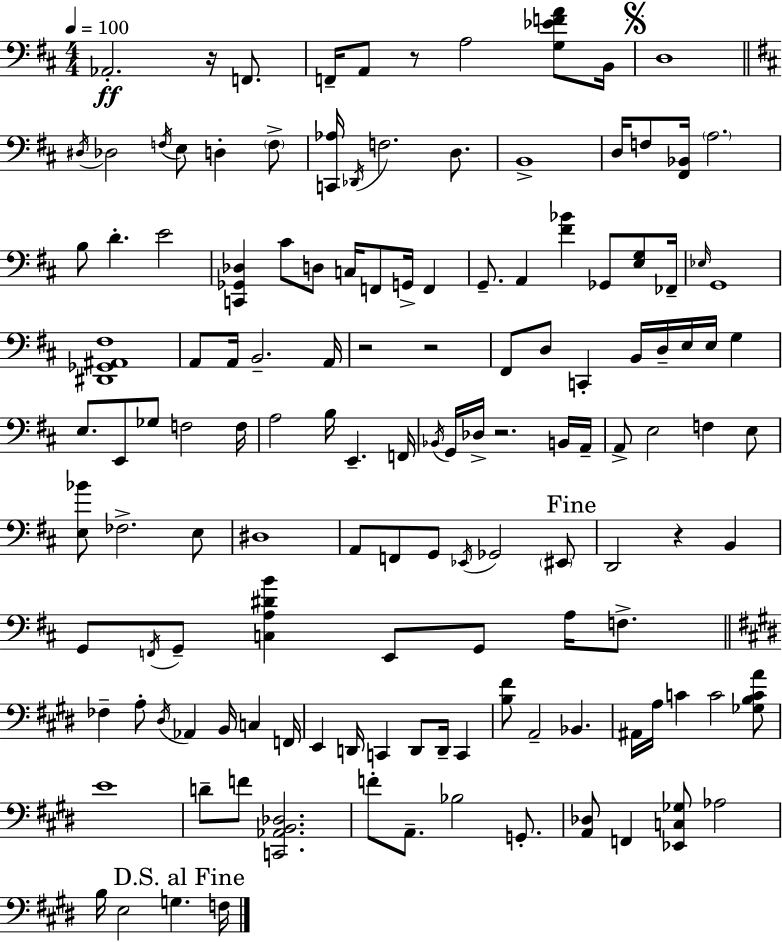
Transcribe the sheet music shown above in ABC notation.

X:1
T:
M:4/4
L:1/8
Q:1/4=100
K:D clef=bass
!ff!._A,,6 z/2 =F,,3/2 | !tenuto!=F,,/2 A,, z A,4 [G,_E=FA] B,,/2 !segno!| D,8 ||
K:Bm clef=bass
{/^D,/2} _D,4 {/=F,/2} E, .=D,2 !accent!=F, | [=C,,_A,]/2 {/_D,,/2} =F,6 =D,3/2 | !accent!B,,8 | D,/2 =F, [^F,,_B,,]/2 A,6 |
B, .D3 E4 | [=C,,_G,,_D,]2 ^C =D, =C,/2 =F,, !accent!=G,,/2 =F,,2 | !tenuto!G,,3/2 A,,2 [F_B]2 _G,, [E,=G,] !tenuto!_F,,/2 | {_E,/2} G,,8 |
[^D,,_G,,^A,,F,]8 | A,, A,,/2 !tenuto!B,,6 A,,/2 | z4 z4 | F,, D, .=C,,2 B,,/2 !tenuto!D,/2 E,/2 E,/2 G,2 |
E,3/2 E,, _G, =F,4 =F,/2 | A,4 B,/2 !tenuto!E,,3 =F,,/2 | {/_B,,/2} G,,/2 !accent!_D,/2 z6 =B,,/2 !tenuto!A,,/2 | !accent!A,, E,4 =F,2 E, |
[E,_B] !accent!_F,6 E, | ^D,8 | A,, =F,, G,, {/_E,,/2} _G,,4 ^E,, "^Fine"| D,,4 z2 B,,2 |
G,, {/=F,,/2} !tenuto!G,, [=C,A,^DB]2 E,, G,, A,/2 !accent!=F,3/2 ||
K:E clef=bass
!tenuto!_F,2 .A, {/D,/2} _A,,2 B,,/2 =C,2 =F,,/2 | E,,2 =D,,/2 =C,,2 =D,, !tenuto!=D,,/2 =C,,2 | [B,F] !tenuto!A,,4 _B,,3 | ^A,,/2 =A,/2 =C2 =C4 [_G,B,=C=A] |
E8 | !tenuto!=D =F [=C,,_A,,B,,_D,]6 | .=F !tenuto!A,,3/2 _B,4 .=G,,3/2 | [A,,_D,] =F,,2 [_E,,=C,_G,] _A,4 |
B,/2 E,4 =G,3 =F,/2 "^D.S. al Fine"|]